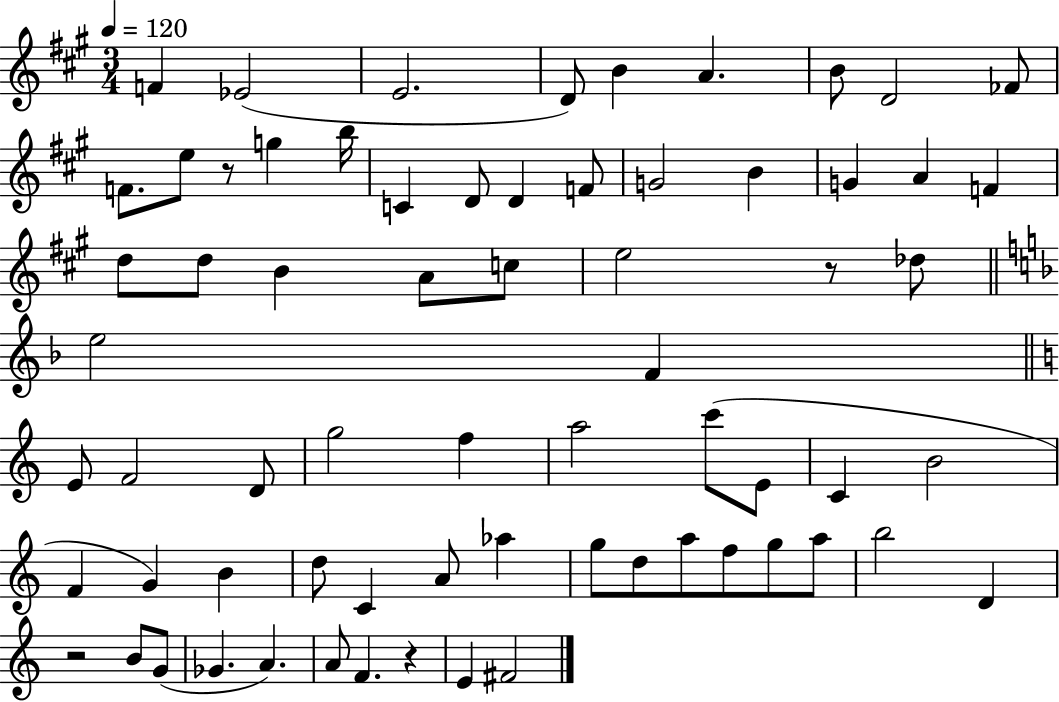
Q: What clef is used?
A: treble